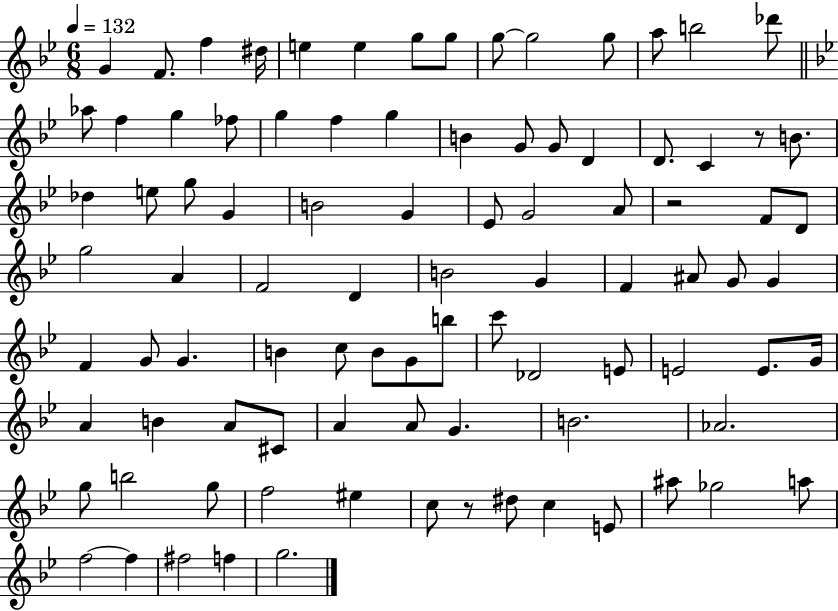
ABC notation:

X:1
T:
M:6/8
L:1/8
Q:1/4=132
K:Bb
G2 F3/2 f2 ^d/2 | =e2 =e2 g g | g- g4 g | a =b4 _d' ||
K:Bb
_a f2 g2 _f | g2 f2 g2 | =B2 G G D2 | D3/2 C2 z =B3/2 |
_d2 =e g G2 | =B4 G2 | E G4 A | z4 F D |
g4 A2 | F4 D2 | =B4 G2 | F2 ^A G G2 |
F2 G G3 | =B2 c =B G =b | c' _D4 =E | =E4 =E3/2 G/2 |
A2 =B2 A ^C | A2 A G3 | =B6 | _A6 |
g =b4 g | f4 ^e2 | c z ^d c2 =E | ^a _g4 =a |
f4- f2 | ^f4 =f2 | g6 |]